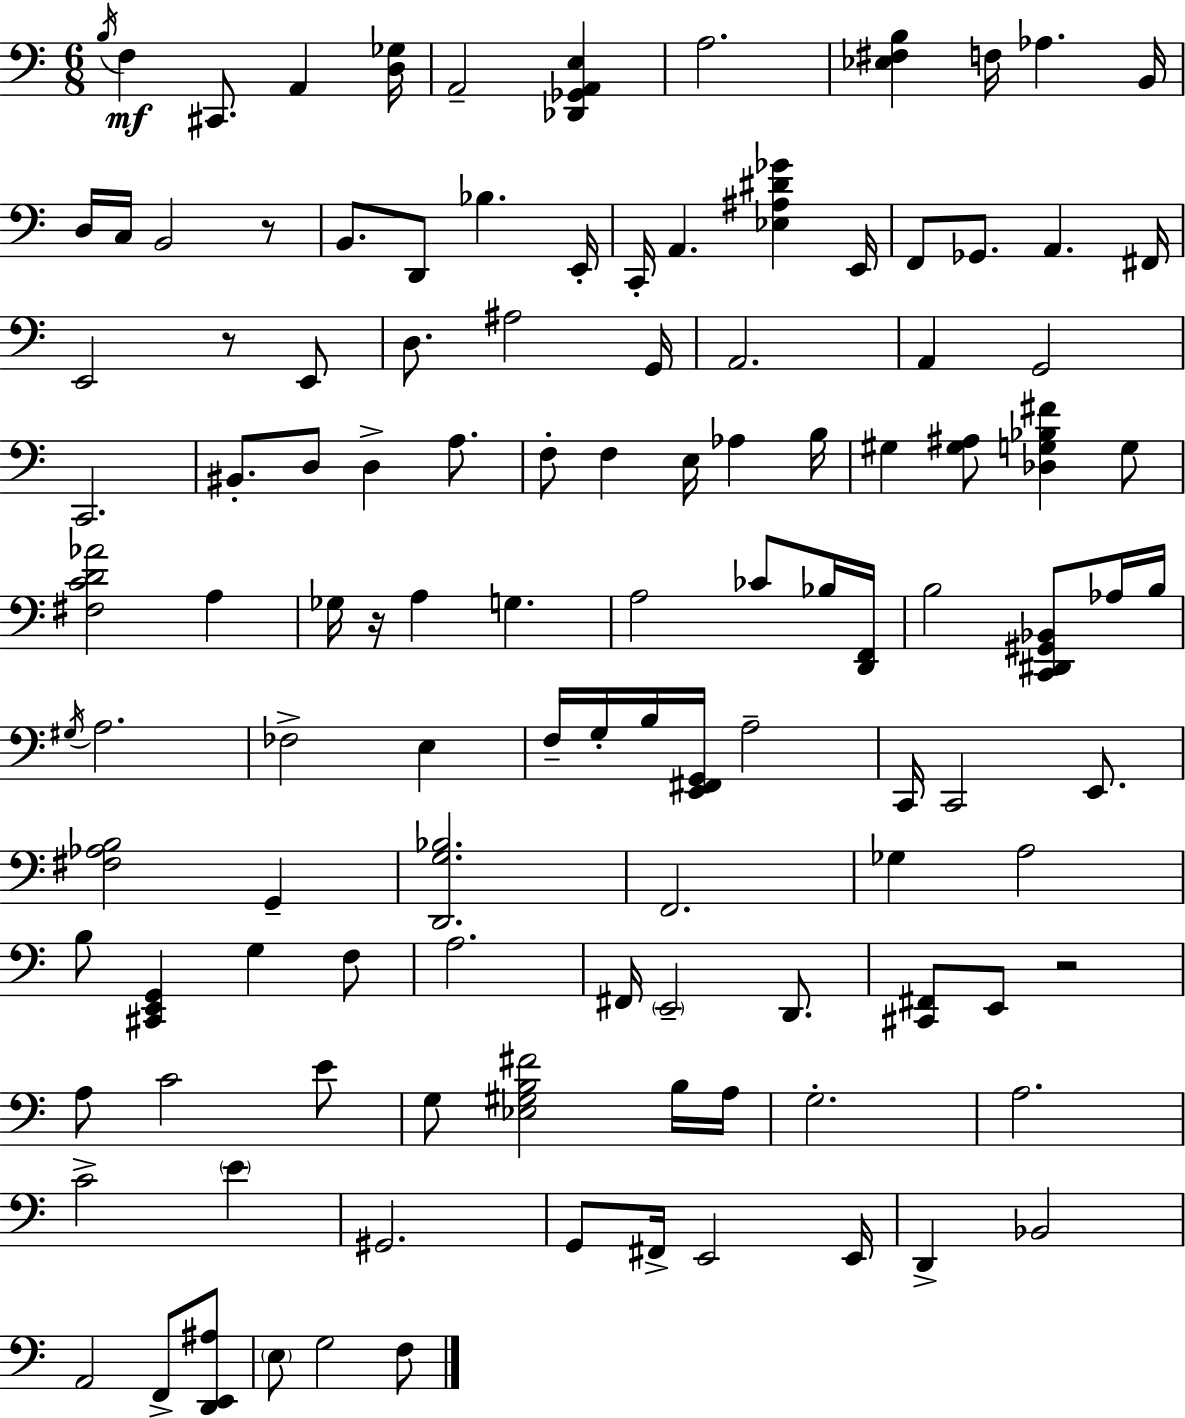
{
  \clef bass
  \numericTimeSignature
  \time 6/8
  \key c \major
  \acciaccatura { b16 }\mf f4 cis,8. a,4 <d ges>16 | a,2-- <des, ges, a, e>4 | a2. | <ees fis b>4 f16 aes4. b,16 | \break d16 c16 b,2 r8 | b,8. d,8 bes4. e,16-. | c,16-. a,4. <ees ais dis' ges'>4 e,16 | f,8 ges,8. a,4. fis,16 | \break e,2 r8 e,8 | d8. ais2 g,16 | a,2. | a,4 g,2 | \break c,2. | bis,8.-. d8 d4-> a8. | f8-. f4 e16 aes4 b16 | gis4 <gis ais>8 <des g bes fis'>4 g8 | \break <fis c' d' aes'>2 a4 | ges16 r16 a4 g4. | a2 ces'8 bes16 <d, f,>16 | b2 <c, dis, gis, bes,>8 aes16 b16 | \break \acciaccatura { gis16 } a2. | fes2-> e4 | f16-- g16-. b16 <e, fis, g,>16 a2-- | c,16 c,2 e,8. | \break <fis aes b>2 g,4-- | <d, g bes>2. | f,2. | ges4 a2 | \break b8 <cis, e, g,>4 g4 f8 | a2. | fis,16 \parenthesize e,2-- d,8. | <cis, fis,>8 e,8 r2 | \break a8 c'2 e'8 | g8 <ees gis b fis'>2 b16 a16 | g2.-. | a2. | \break c'2-> \parenthesize e'4 | gis,2. | g,8 fis,16-> e,2 e,16 | d,4-> bes,2 | \break a,2 f,8-> <d, e, ais>8 | \parenthesize e8 g2 f8 | \bar "|."
}